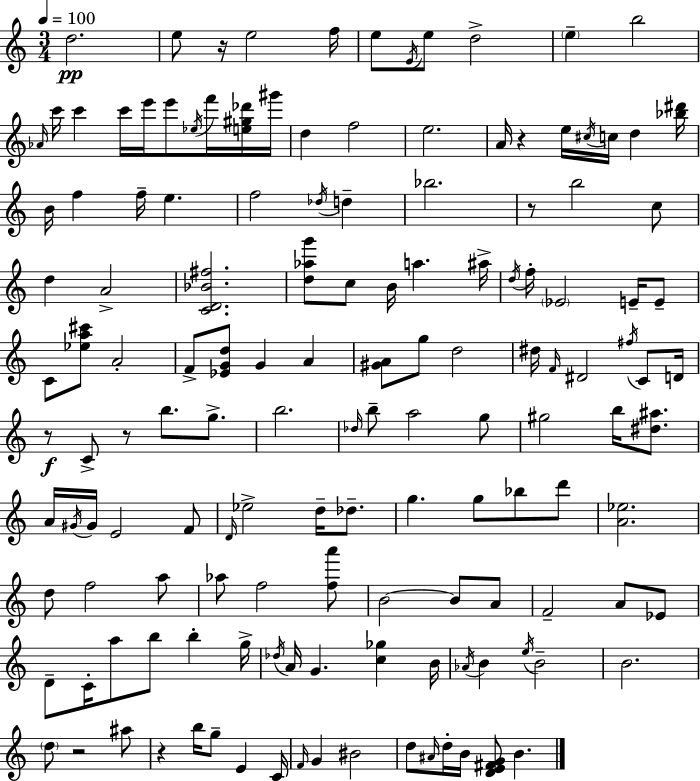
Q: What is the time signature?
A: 3/4